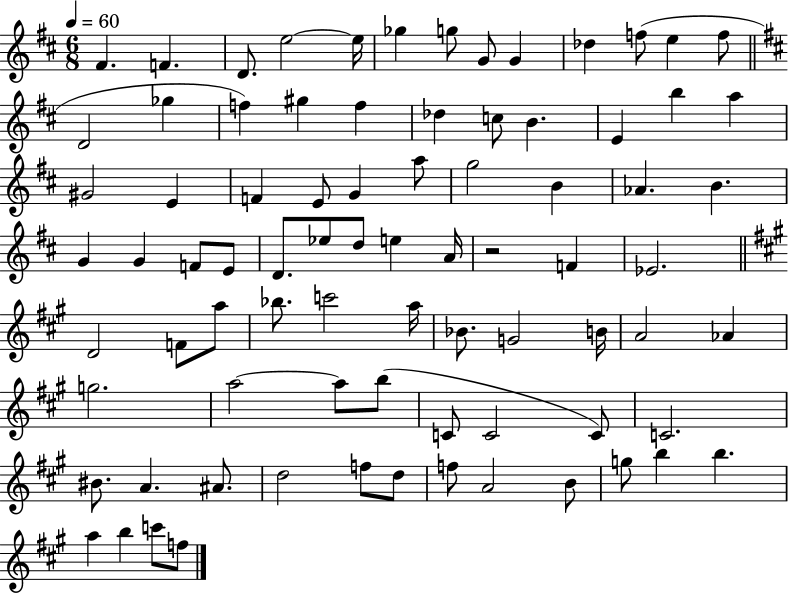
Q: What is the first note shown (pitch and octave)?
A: F#4